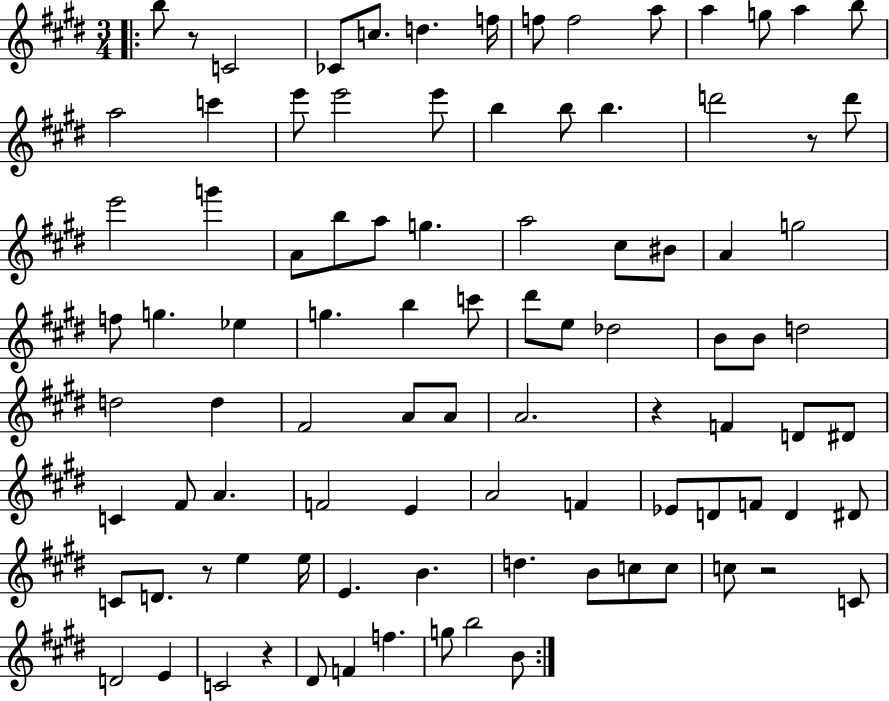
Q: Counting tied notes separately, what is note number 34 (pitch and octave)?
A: G5